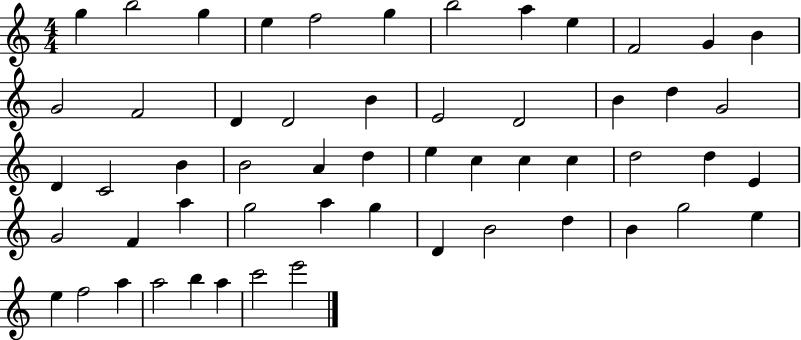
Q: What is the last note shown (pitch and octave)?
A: E6